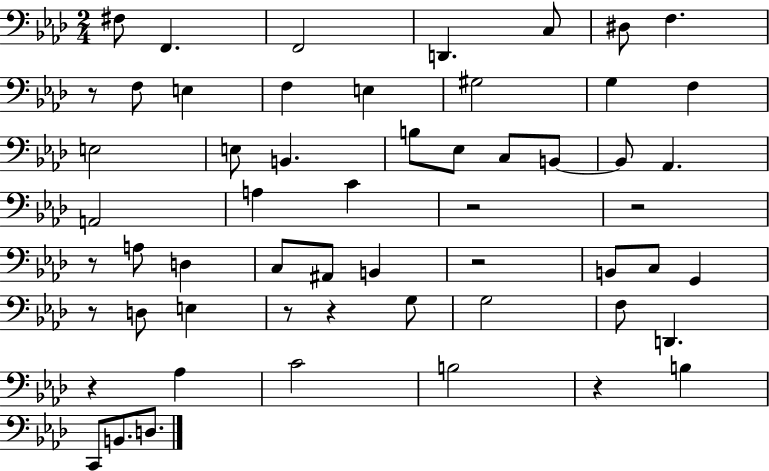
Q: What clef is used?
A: bass